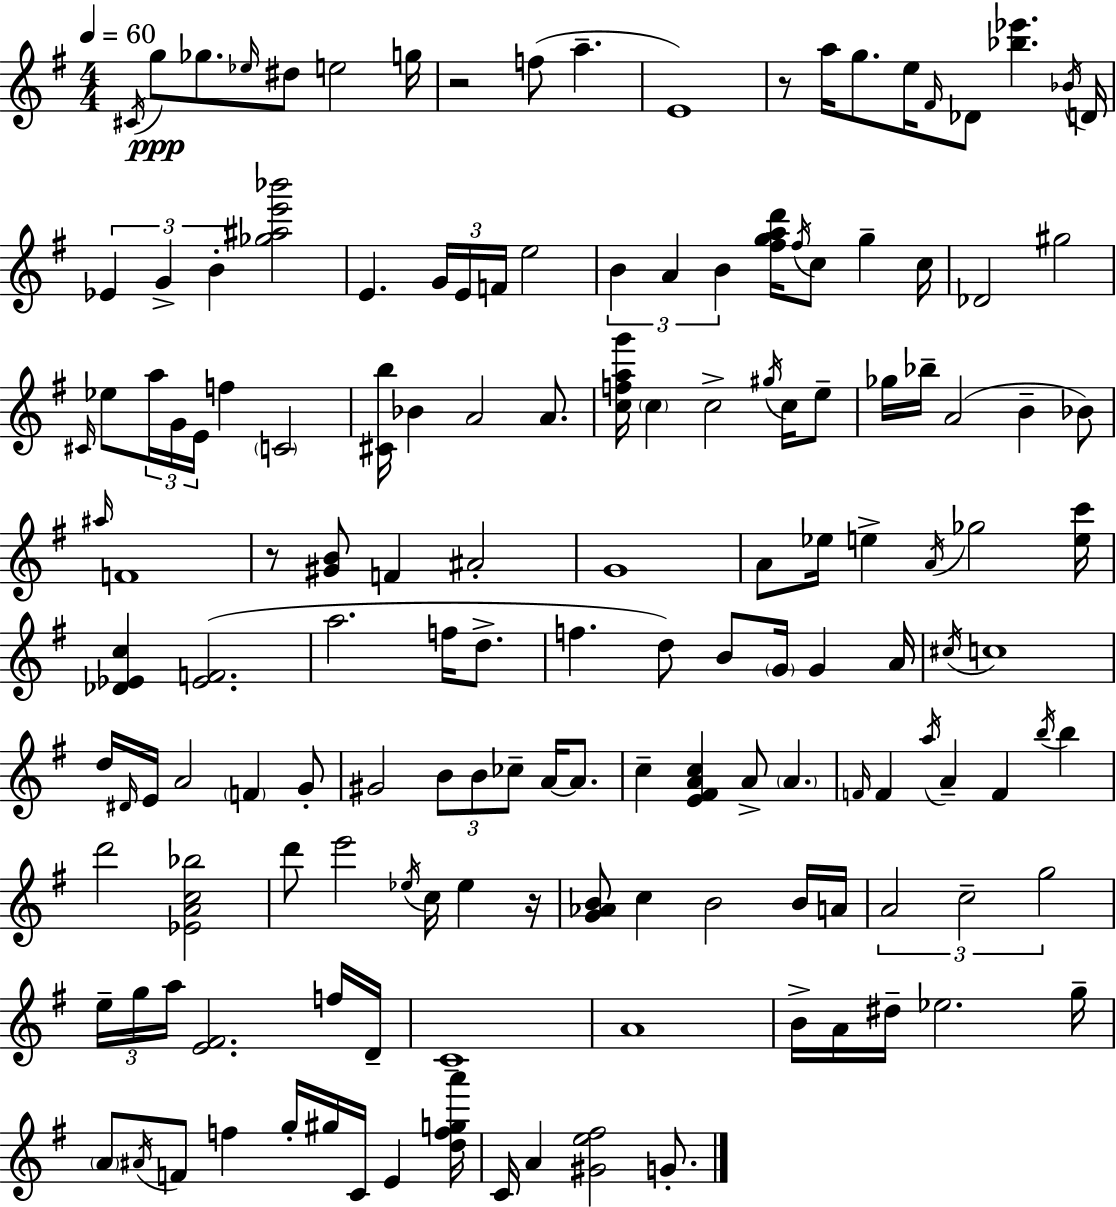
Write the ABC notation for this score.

X:1
T:
M:4/4
L:1/8
Q:1/4=60
K:Em
{/^C/2} !ppp!g _g3/2 {_e/2} ^d =e4 =g/2 | z4 (=f !tenuto!a3 | E8) | z a/2 g3/2 e/2 {F/2} _D [_b_e']3 {/_B/2} =D/2 |
(3_E2 !accent!G2 .B2 [_g^a=e'_b']4 | E3 (3G/2 E/2 =F/2 e4 | (3B2 A2 B2 [fgad']/2 {/f/2} c !tenuto!g2 c/2 | _D4 ^g4 |
{^C/2} _e (3a/2 G/2 =E/2 =f2 =C4 | [^Cb]/2 _B2 A4 A3/2 | [c=fag']/2 c2 !accent!c4 {/^g/2} c/2 !tenuto!e | _g/2 !tenuto!_b/2 (A4 !tenuto!=B2 _B) |
{^a/2} =F8 | z [^GB] =F2 .^A4 | G8 | A _e/2 !accent!=e2 {/A/2} _g4 [=ec']/2 |
[_D_Ec]2 ([_E=F]6 | a6 =f/2 !accent!d3/2 | =f3 d) B G/2 G2 A/2 | {/^c/2} =c8 |
d/2 {^D/2} E/2 A4 =F2 .G | ^G4 (3B B !tenuto!_c A/2- A3/2 | !tenuto!c2 [EFAc]2 !accent!A A3 | {=F/2} =F2 {/a/2} !tenuto!A2 =F2 {/b/2} b2 |
d'4 [_EAc_b]4 | d' e'4 {/_e/2} c/2 _e2 z/2 | [G_AB] c2 B4 B/2 =A/2 | (3A4 !tenuto!c4 g4 |
(3!tenuto!e/2 g/2 a/2 [EF]6 =f/2 !tenuto!D/2 | !tenuto!C8 | A8 | !accent!B/2 A/2 !tenuto!^d/2 _e6 !tenuto!g/2 |
A {/^A/2} =F =f2 .g/2 ^g/2 C/2 E2 [d=f=g=a']/2 | C/2 A2 [^Gef]4 .=G3/2 |]